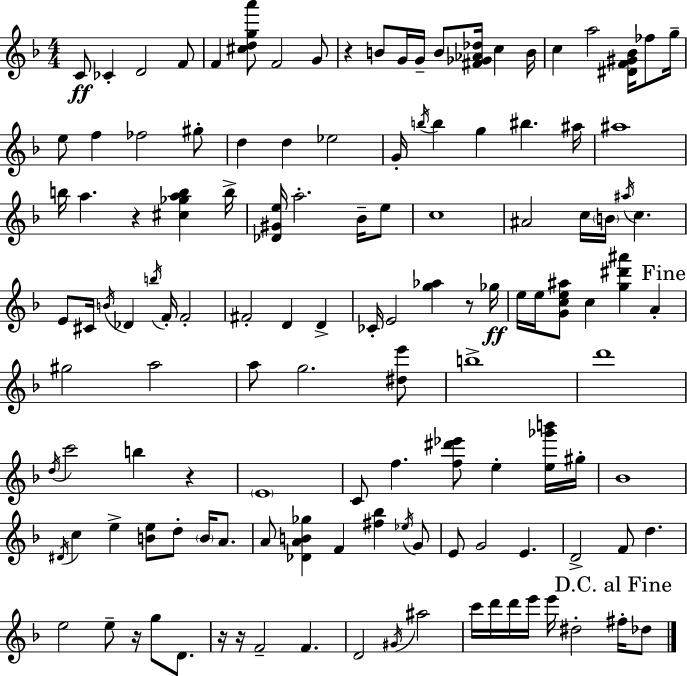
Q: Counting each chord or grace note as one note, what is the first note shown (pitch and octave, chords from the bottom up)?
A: C4